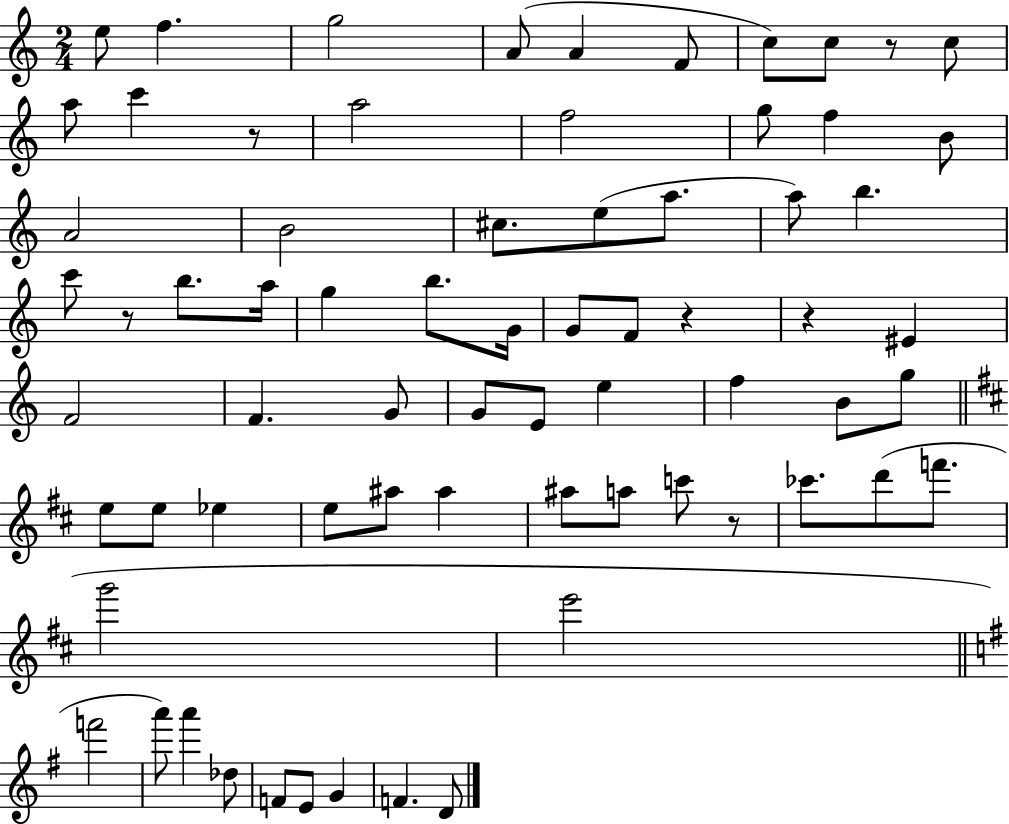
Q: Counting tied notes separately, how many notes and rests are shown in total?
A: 70